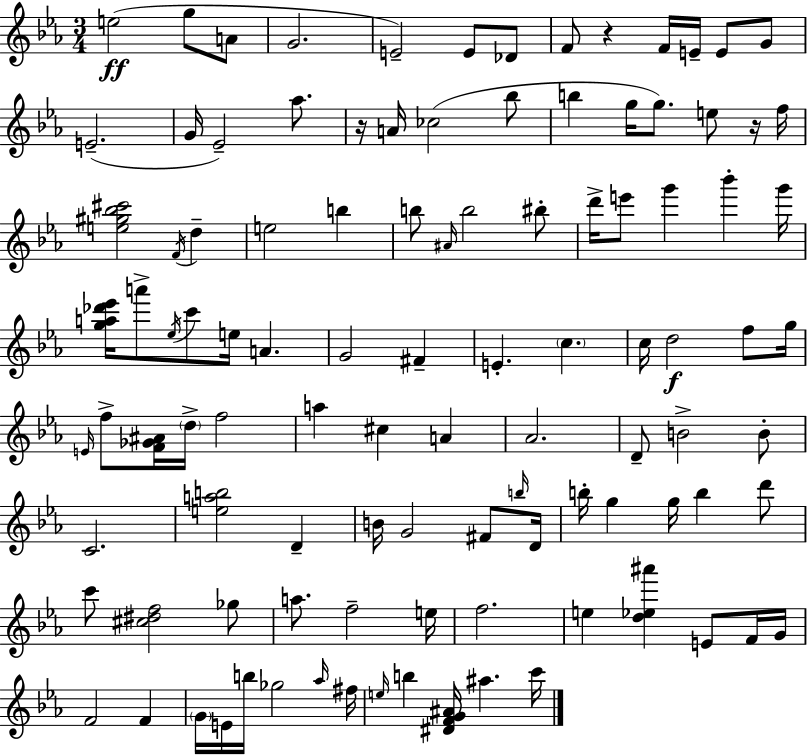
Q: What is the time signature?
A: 3/4